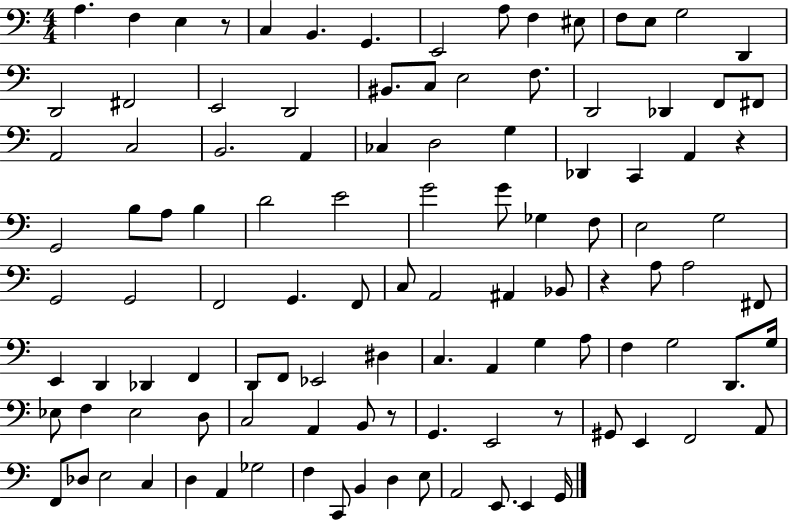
A3/q. F3/q E3/q R/e C3/q B2/q. G2/q. E2/h A3/e F3/q E#3/e F3/e E3/e G3/h D2/q D2/h F#2/h E2/h D2/h B#2/e. C3/e E3/h F3/e. D2/h Db2/q F2/e F#2/e A2/h C3/h B2/h. A2/q Cb3/q D3/h G3/q Db2/q C2/q A2/q R/q G2/h B3/e A3/e B3/q D4/h E4/h G4/h G4/e Gb3/q F3/e E3/h G3/h G2/h G2/h F2/h G2/q. F2/e C3/e A2/h A#2/q Bb2/e R/q A3/e A3/h F#2/e E2/q D2/q Db2/q F2/q D2/e F2/e Eb2/h D#3/q C3/q. A2/q G3/q A3/e F3/q G3/h D2/e. G3/s Eb3/e F3/q Eb3/h D3/e C3/h A2/q B2/e R/e G2/q. E2/h R/e G#2/e E2/q F2/h A2/e F2/e Db3/e E3/h C3/q D3/q A2/q Gb3/h F3/q C2/e B2/q D3/q E3/e A2/h E2/e. E2/q G2/s